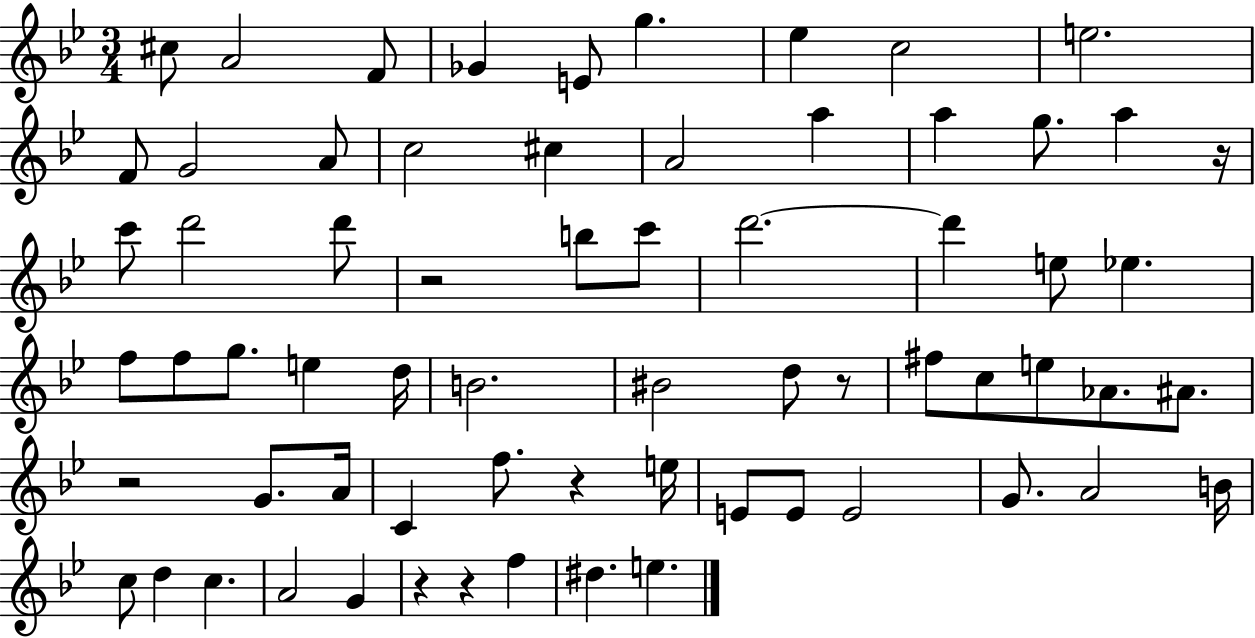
C#5/e A4/h F4/e Gb4/q E4/e G5/q. Eb5/q C5/h E5/h. F4/e G4/h A4/e C5/h C#5/q A4/h A5/q A5/q G5/e. A5/q R/s C6/e D6/h D6/e R/h B5/e C6/e D6/h. D6/q E5/e Eb5/q. F5/e F5/e G5/e. E5/q D5/s B4/h. B#4/h D5/e R/e F#5/e C5/e E5/e Ab4/e. A#4/e. R/h G4/e. A4/s C4/q F5/e. R/q E5/s E4/e E4/e E4/h G4/e. A4/h B4/s C5/e D5/q C5/q. A4/h G4/q R/q R/q F5/q D#5/q. E5/q.